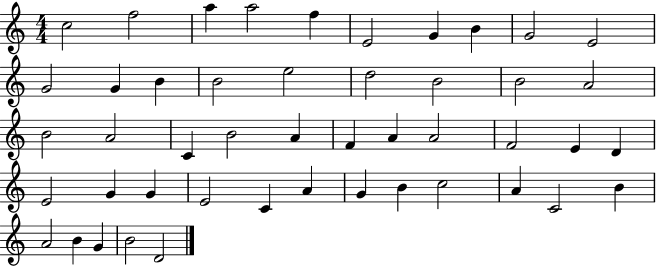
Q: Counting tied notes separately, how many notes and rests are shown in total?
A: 47